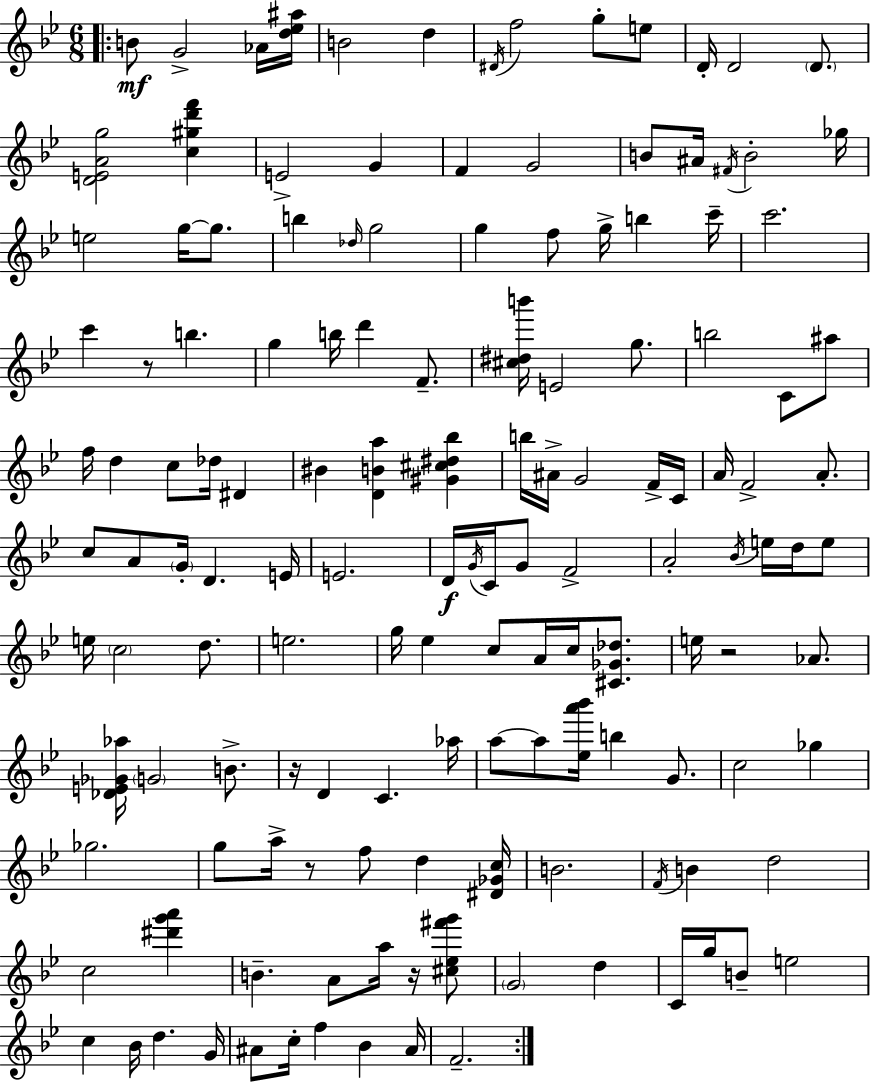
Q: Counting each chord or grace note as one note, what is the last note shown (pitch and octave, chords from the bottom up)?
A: F4